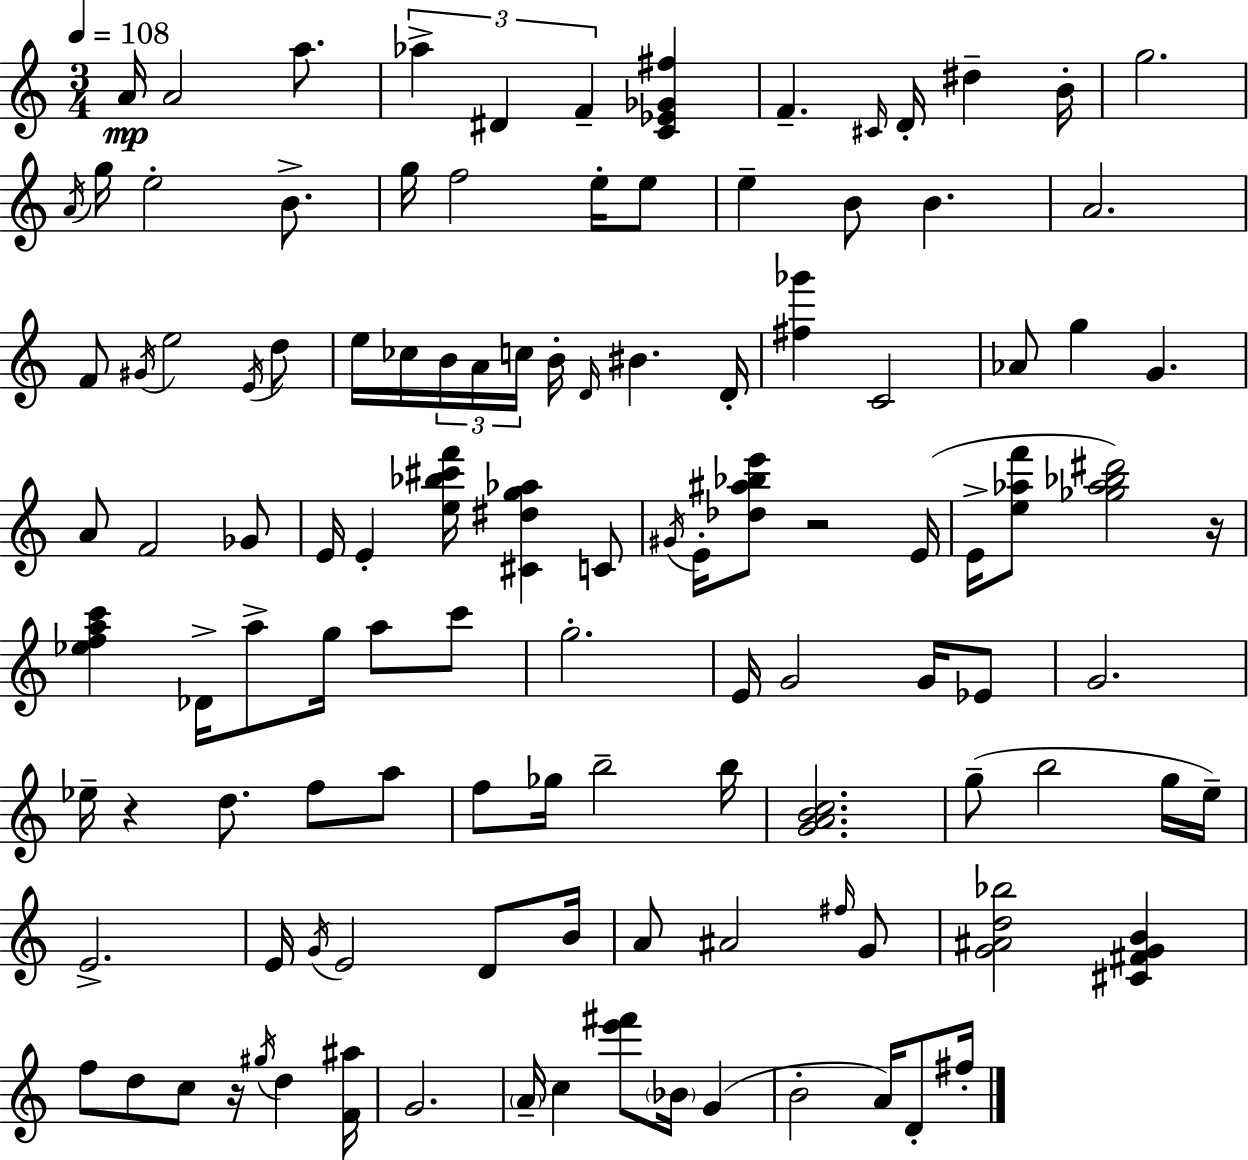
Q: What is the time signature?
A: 3/4